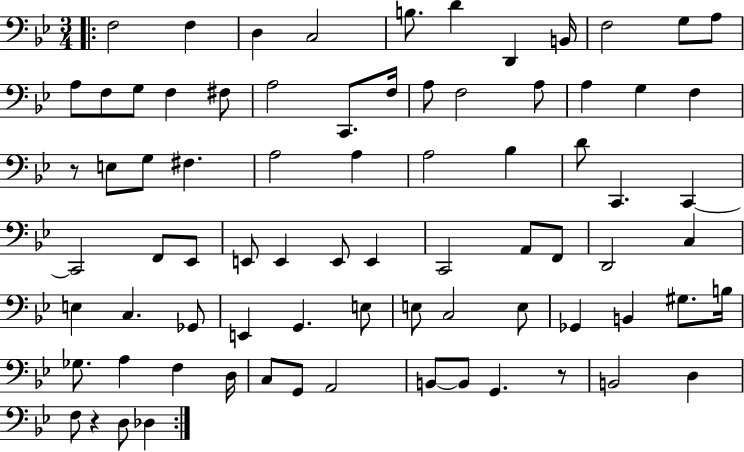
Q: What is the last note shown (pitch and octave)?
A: Db3